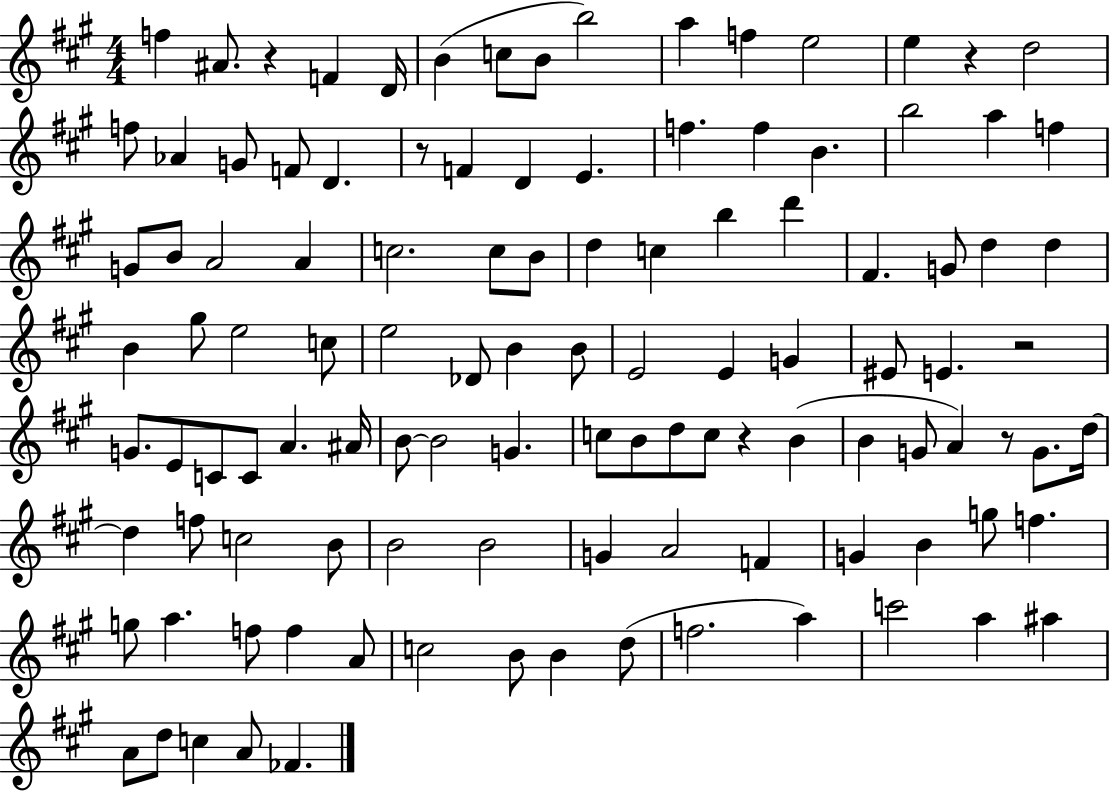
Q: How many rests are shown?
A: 6